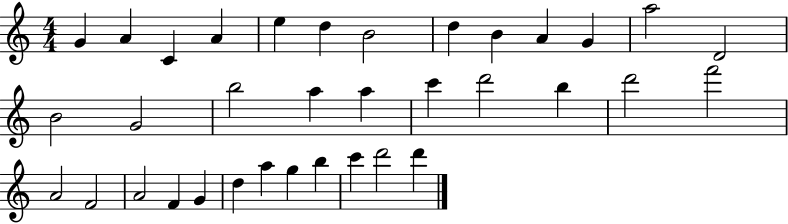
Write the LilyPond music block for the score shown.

{
  \clef treble
  \numericTimeSignature
  \time 4/4
  \key c \major
  g'4 a'4 c'4 a'4 | e''4 d''4 b'2 | d''4 b'4 a'4 g'4 | a''2 d'2 | \break b'2 g'2 | b''2 a''4 a''4 | c'''4 d'''2 b''4 | d'''2 f'''2 | \break a'2 f'2 | a'2 f'4 g'4 | d''4 a''4 g''4 b''4 | c'''4 d'''2 d'''4 | \break \bar "|."
}